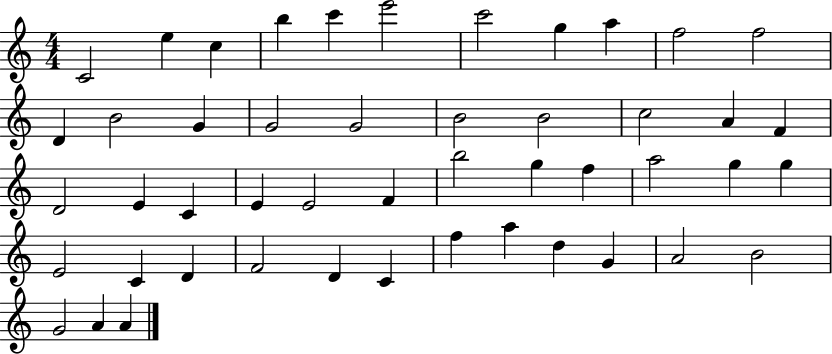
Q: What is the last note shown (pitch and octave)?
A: A4